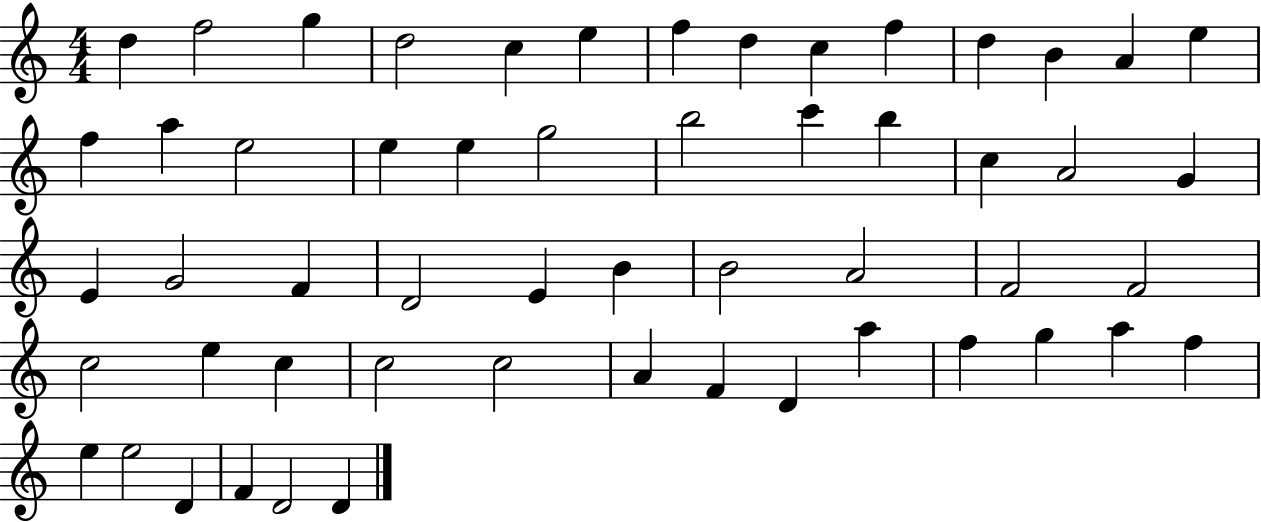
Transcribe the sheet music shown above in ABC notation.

X:1
T:
M:4/4
L:1/8
K:C
d2 f4 g2 | d4 c2 e2 | f2 d2 c2 f2 | d2 B2 A2 e2 |
f2 a2 e4 | e2 e2 g4 | b4 c'2 b2 | c2 A4 G2 |
E2 G4 F2 | D4 E2 B2 | B4 A4 | F4 F4 |
c4 e2 c2 | c4 c4 | A2 F2 D2 a2 | f2 g2 a2 f2 |
e2 e4 D2 | F2 D4 D2 |]